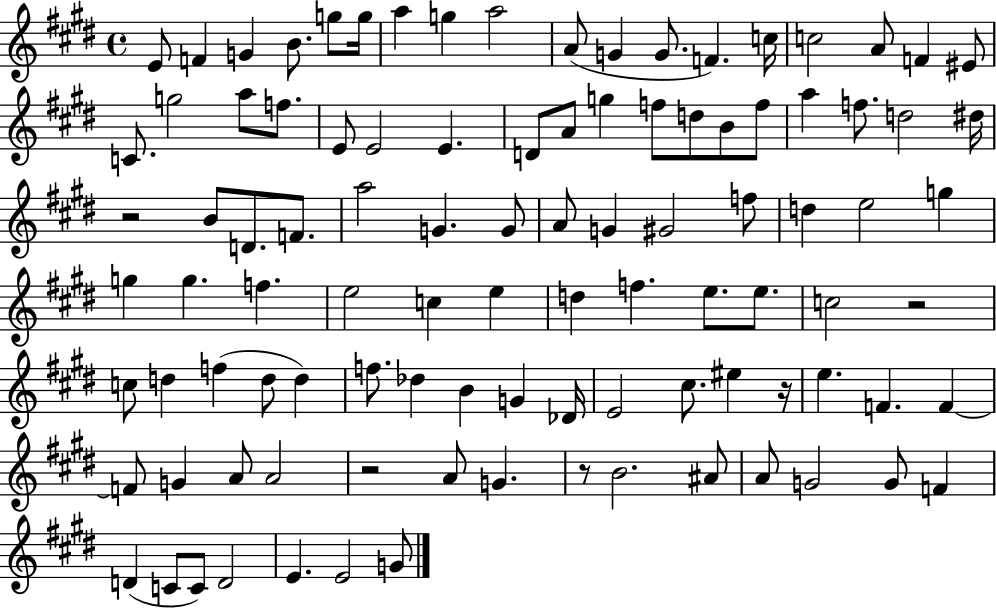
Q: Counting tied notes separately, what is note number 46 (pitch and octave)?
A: F5